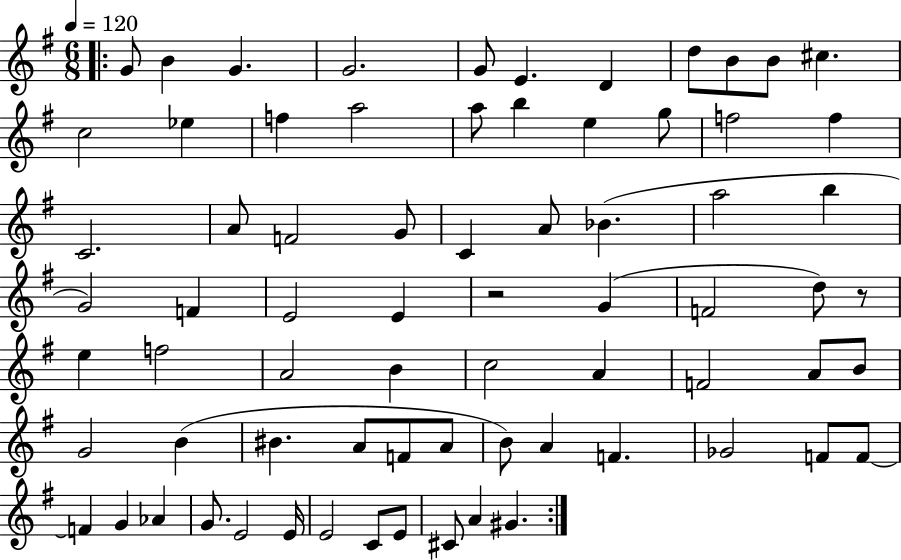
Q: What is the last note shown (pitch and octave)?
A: G#4